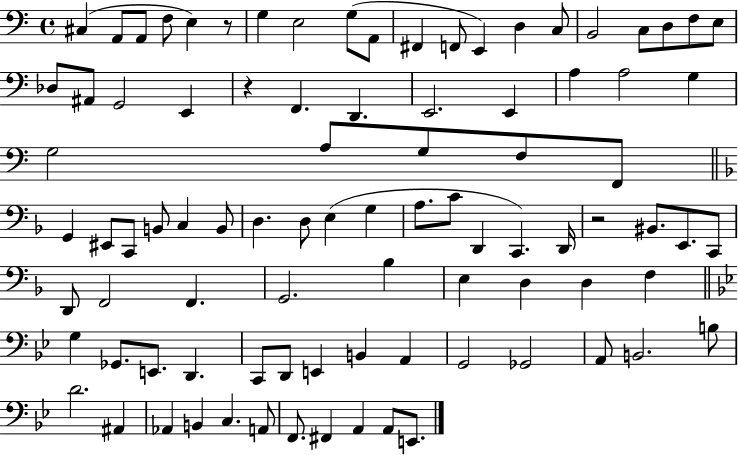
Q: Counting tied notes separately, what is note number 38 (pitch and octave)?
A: C2